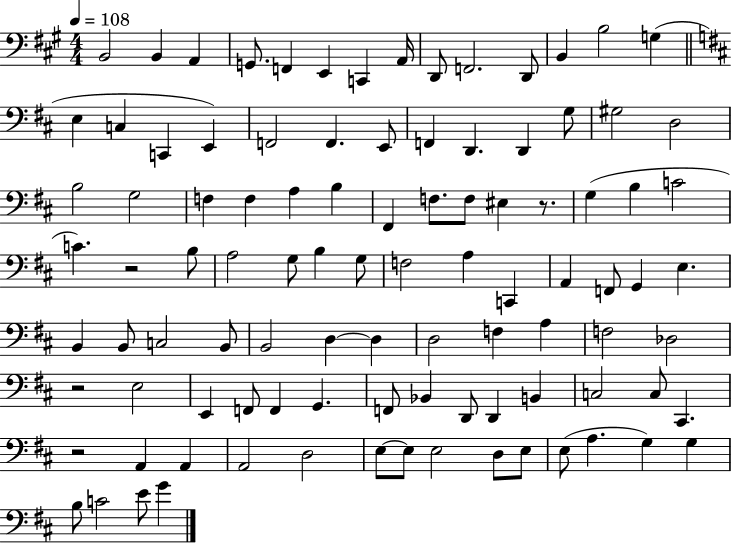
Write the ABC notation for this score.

X:1
T:
M:4/4
L:1/8
Q:1/4=108
K:A clef=bass
B,,4 B,,2 A,,2 | =G,,3/2 =F,,2 E,,2 =C,,2 A,,/2 | D,, =F,,6 D,, | B,,2 B,4 (=G,2 ||
K:D clef=bass
E,2 =C,2 =C,,2 E,,2) | =F,,4 =F,,3 E,, | =F,,2 D,,3 D,,2 G, | ^G,4 D,4 |
B,4 G,4 | =F,2 =F,2 A,2 B,2 | F,,2 =F,3/2 =F, ^E,2 z3/2 | (G,2 B,2 =C4 |
=C3) z4 B, | A,4 G, B,2 G, | =F,4 A,2 =C,,2 | A,,2 =F,, G,,2 E,3 |
B,,2 B,, =C,4 B,, | B,,4 D,2- D,2 | D,4 =F,2 A,2 | =F,4 _D,4 |
z4 E,4 | E,,2 =F,, =F,,2 G,,3 | =F,, _B,,2 D,, D,,2 =B,,2 | =C,4 =C, ^C,,3 |
z4 A,,2 A,,2 | A,,4 D,4 | E,- E, E,4 D, E, | (E, A,3 G,2) G,2 |
B, =C4 E G2 |]